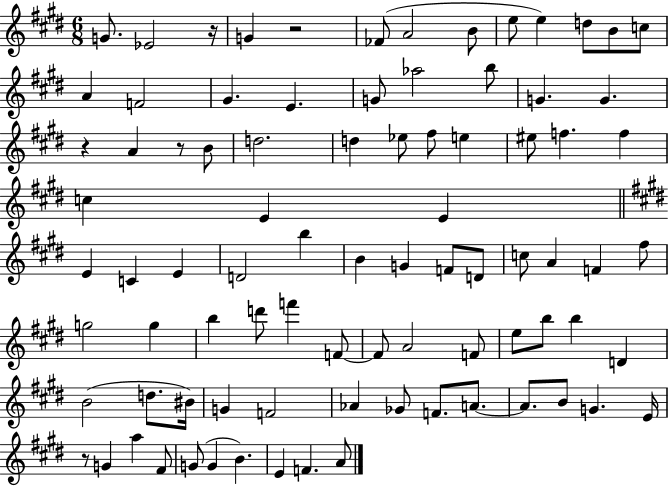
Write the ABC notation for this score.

X:1
T:
M:6/8
L:1/8
K:E
=G3/2 _E4 z/2 | =G2 z4 | (_F A4 B | e e2) =d B =c |
A2 =F4 | G3 E3 | =G _a4 b | =G3 =G3 |
z2 A2 z B | =d6 | =d2 _e f =e2 | ^e =f3 =f2 |
=c2 E2 E2 ||
K:E
E2 =C2 E2 | =D4 b2 | B2 =G2 =F =D | =c A2 =F2 ^f |
=g4 =g2 | b2 =d' =f'2 =F- | =F A4 =F | e b b2 =D2 |
(B4 =d3/2 ^B/2) | =G2 =F4 | _A2 _G =F3/2 =A3/2- | A3/2 B =G3 E/2 |
z =G2 a2 F | (=G =G2 B3) | E2 =F3 A |]